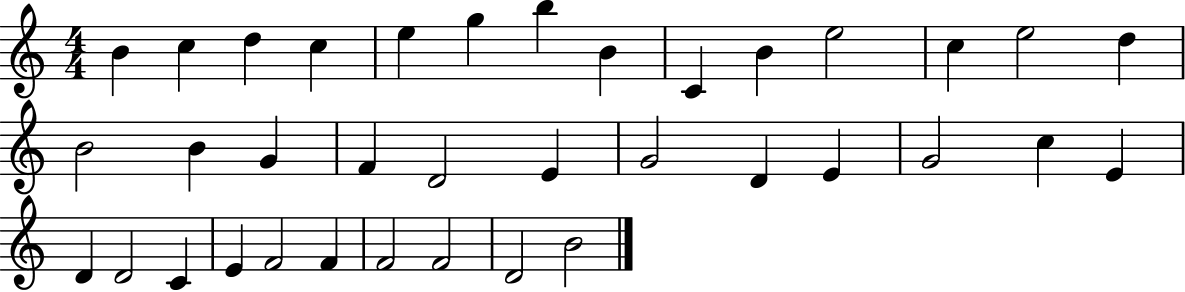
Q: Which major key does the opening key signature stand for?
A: C major